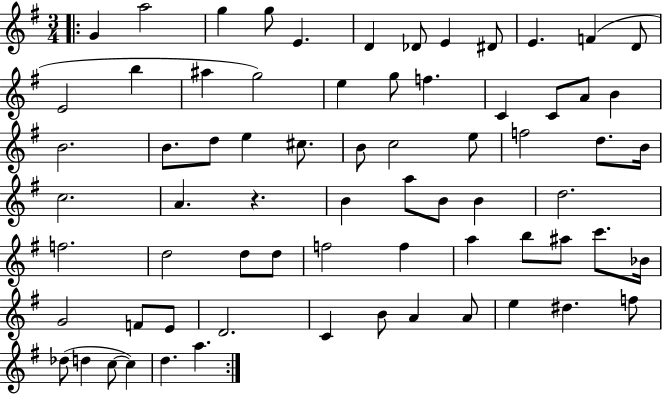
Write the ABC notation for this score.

X:1
T:
M:3/4
L:1/8
K:G
|: G2 a4 | g2 g E3 | D2 _D E2 ^D | E3 (=F2 D |
E4 b2 | ^a2 g4) | e2 g =f3 | C2 C A B2 |
B6 | B3/2 d e2 ^c3/2 | B c4 e | =f4 d3/2 B/2 |
c6 | A3 z3 | B2 a B B2 | d6 |
=f6 | d4 d d | =f4 =f2 | a2 b ^a c'3/2 _B/2 |
G4 =F E | D6 | C2 B A2 A | e2 ^d3 =f |
(_d =d2 c- c2) | d3 a3 :|